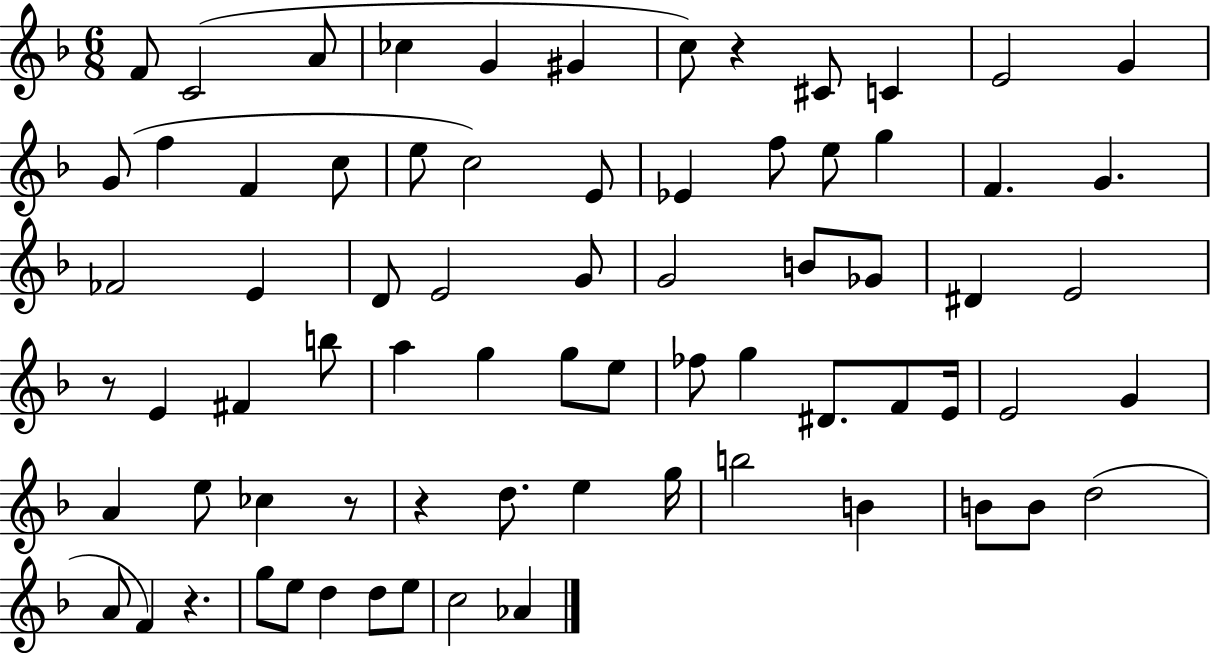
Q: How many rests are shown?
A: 5